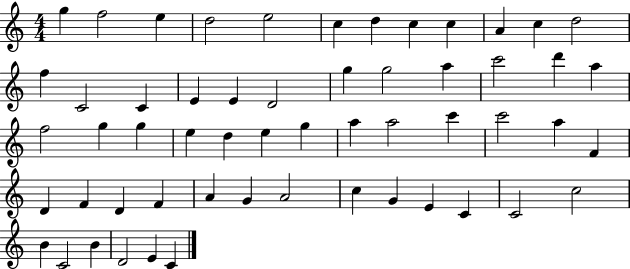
G5/q F5/h E5/q D5/h E5/h C5/q D5/q C5/q C5/q A4/q C5/q D5/h F5/q C4/h C4/q E4/q E4/q D4/h G5/q G5/h A5/q C6/h D6/q A5/q F5/h G5/q G5/q E5/q D5/q E5/q G5/q A5/q A5/h C6/q C6/h A5/q F4/q D4/q F4/q D4/q F4/q A4/q G4/q A4/h C5/q G4/q E4/q C4/q C4/h C5/h B4/q C4/h B4/q D4/h E4/q C4/q